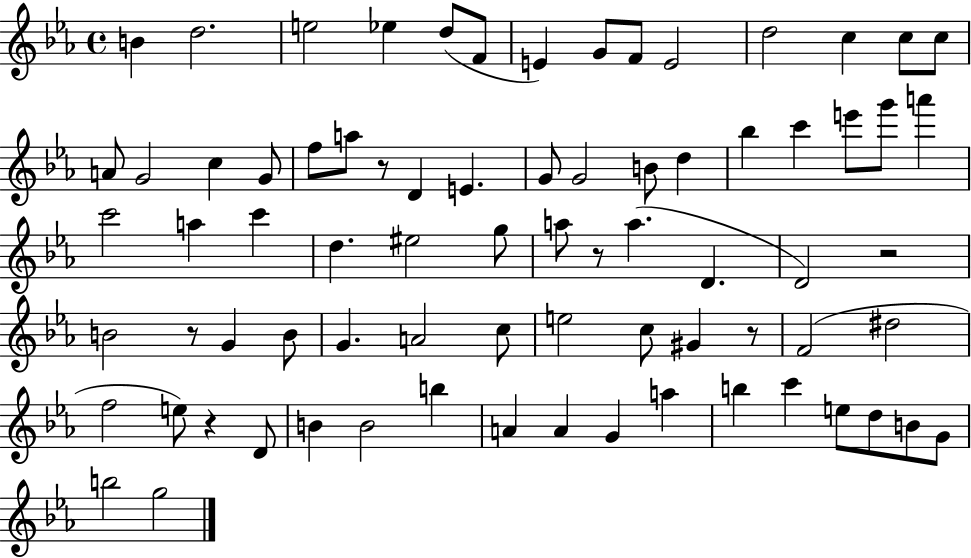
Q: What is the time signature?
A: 4/4